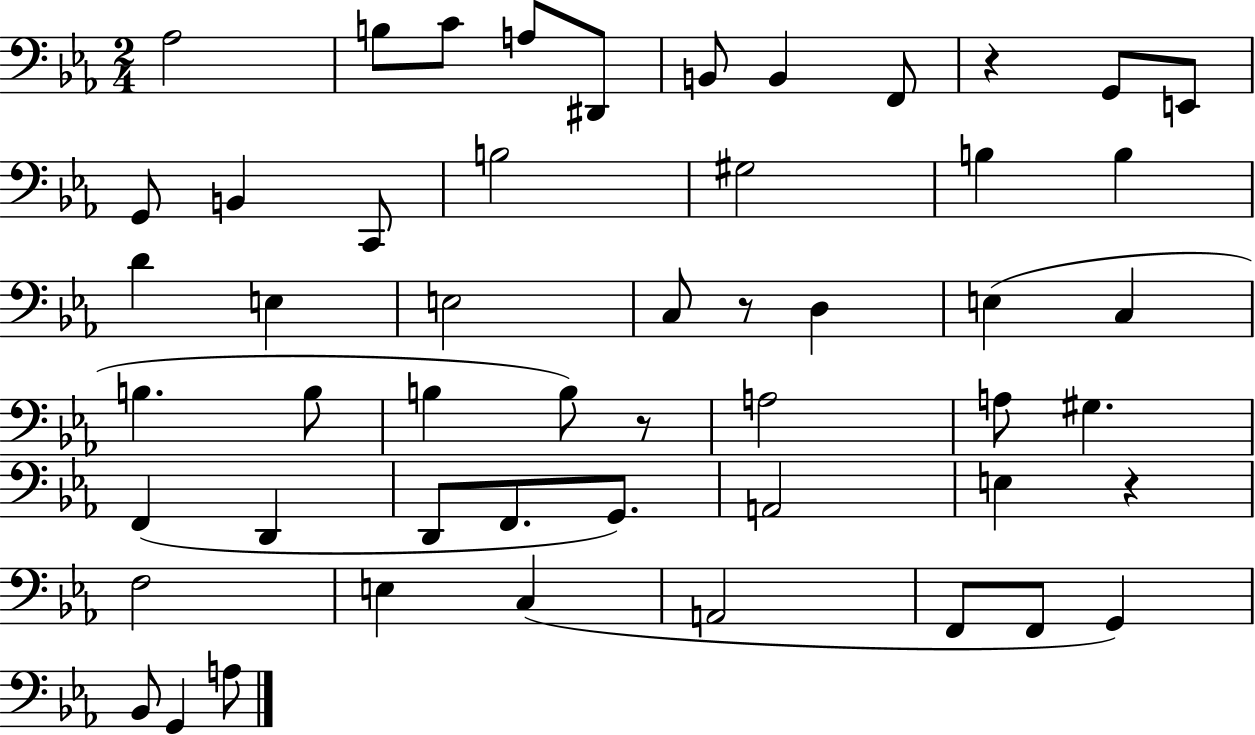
{
  \clef bass
  \numericTimeSignature
  \time 2/4
  \key ees \major
  aes2 | b8 c'8 a8 dis,8 | b,8 b,4 f,8 | r4 g,8 e,8 | \break g,8 b,4 c,8 | b2 | gis2 | b4 b4 | \break d'4 e4 | e2 | c8 r8 d4 | e4( c4 | \break b4. b8 | b4 b8) r8 | a2 | a8 gis4. | \break f,4( d,4 | d,8 f,8. g,8.) | a,2 | e4 r4 | \break f2 | e4 c4( | a,2 | f,8 f,8 g,4) | \break bes,8 g,4 a8 | \bar "|."
}